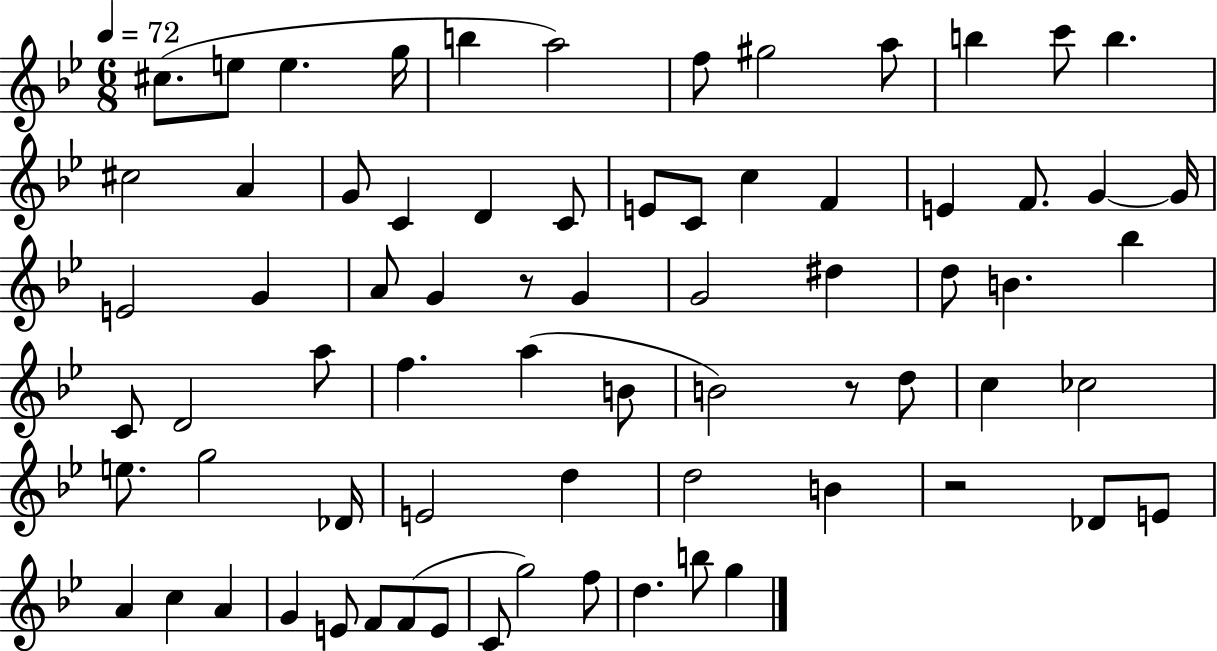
X:1
T:
M:6/8
L:1/8
Q:1/4=72
K:Bb
(^c3/2 =e =e3 g/2 | =b2 a4) | f ^g4 a | =b2 c' =b3 |
^c4 A2 | G C2 D2 C | =E C c2 F2 | =E2 F3/2 G2- G/2 |
=E4 G2 | A G2 z G2 | G4 ^d2 | d =B3 _b2 |
C D4 a | f3 (a2 =B | =B4) z d | c2 _c4 |
=e3/2 g4 _D/2 | =E4 d2 | d4 =B2 | z4 _D =E |
A2 c2 A2 | G2 =E F (F =E | C g4) f | d3 =b g2 |]